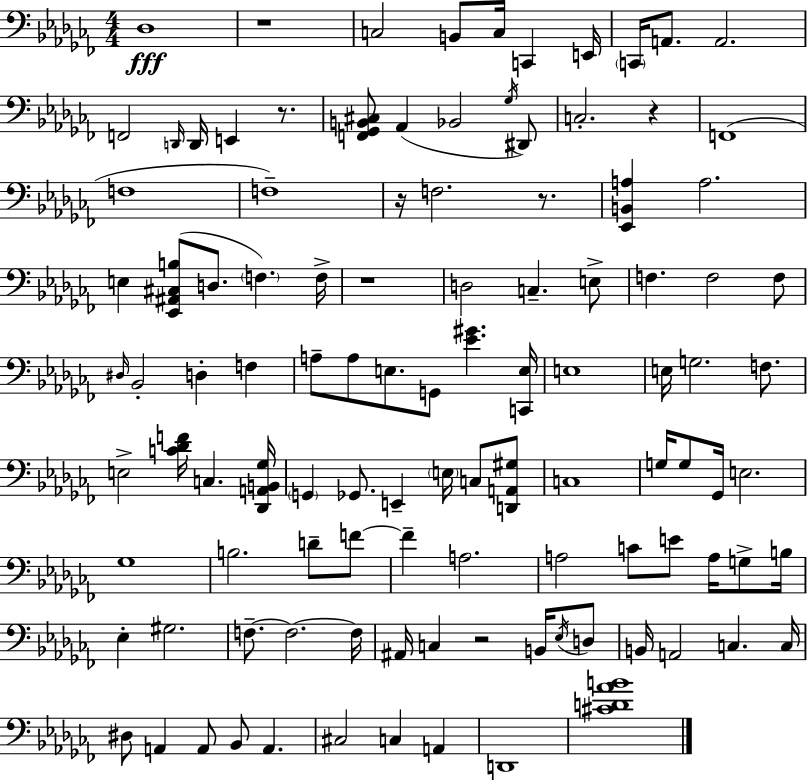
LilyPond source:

{
  \clef bass
  \numericTimeSignature
  \time 4/4
  \key aes \minor
  des1\fff | r1 | c2 b,8 c16 c,4 e,16 | \parenthesize c,16 a,8. a,2. | \break f,2 \grace { d,16 } d,16 e,4 r8. | <f, ges, b, cis>8 aes,4( bes,2 \acciaccatura { ges16 }) dis,8 | c2.-. r4 | f,1( | \break f1 | f1--) | r16 f2. r8. | <ees, b, a>4 a2. | \break e4 <ees, ais, cis b>8( d8. \parenthesize f4.) f16-> | r1 | d2 c4.-- e8-> | f4. f2 f8 | \break \grace { dis16 } bes,2-. d4-. f4 | a8-- a8 e8. g,8 <ees' gis'>4. <c, e>16 | e1 | e16 g2. f8. | \break e2-> <c' des' f'>16 c4. <des, a, b, ges>16 | \parenthesize g,4 ges,8. e,4-- \parenthesize e16 c8 <d, a, gis>8 | c1 | g16 g8 ges,16 e2. | \break ges1 | b2. d'8-- f'8~ | f'4-- a2. | a2 c'8 e'8 a16 g8-> b16 | \break ees4-. gis2. | f8.--~ f2.~ f16 | ais,16 c4 r2 b,16 \acciaccatura { ees16 } d8 | b,16 a,2 c4. c16 | \break dis8 a,4 a,8 bes,8 a,4. | cis2 c4 a,4 | d,1 | <cis' d' aes' b'>1 | \break \bar "|."
}